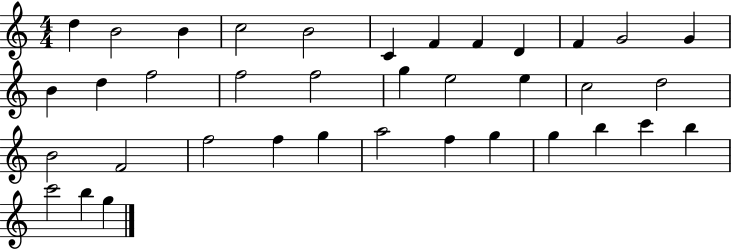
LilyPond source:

{
  \clef treble
  \numericTimeSignature
  \time 4/4
  \key c \major
  d''4 b'2 b'4 | c''2 b'2 | c'4 f'4 f'4 d'4 | f'4 g'2 g'4 | \break b'4 d''4 f''2 | f''2 f''2 | g''4 e''2 e''4 | c''2 d''2 | \break b'2 f'2 | f''2 f''4 g''4 | a''2 f''4 g''4 | g''4 b''4 c'''4 b''4 | \break c'''2 b''4 g''4 | \bar "|."
}